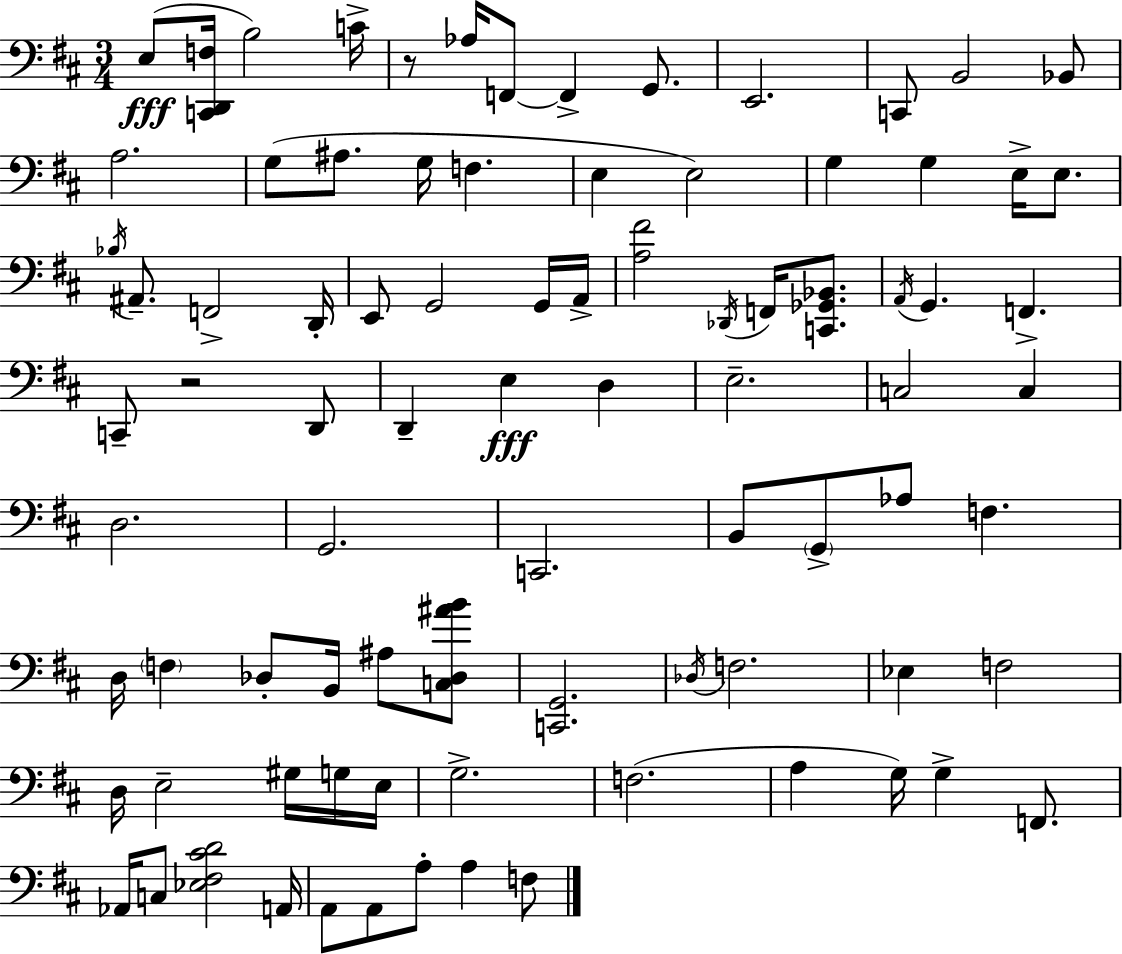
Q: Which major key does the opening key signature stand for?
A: D major